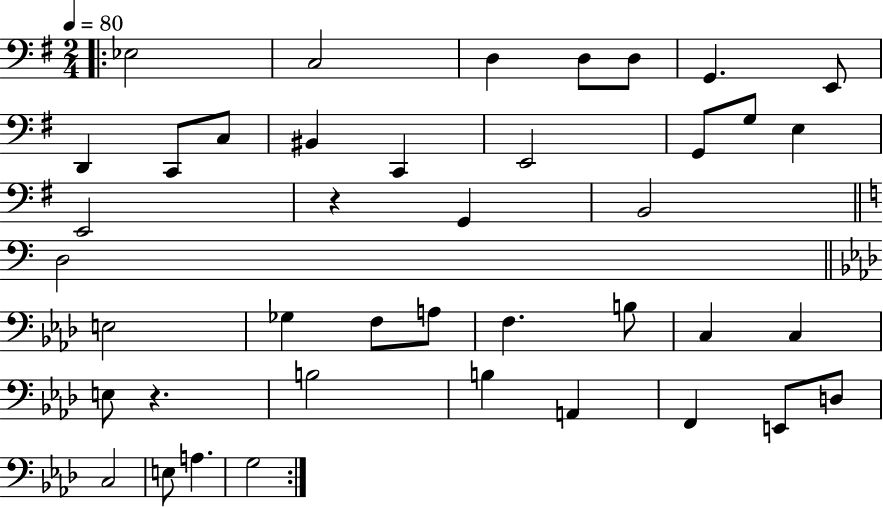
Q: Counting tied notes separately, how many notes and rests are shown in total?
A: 41